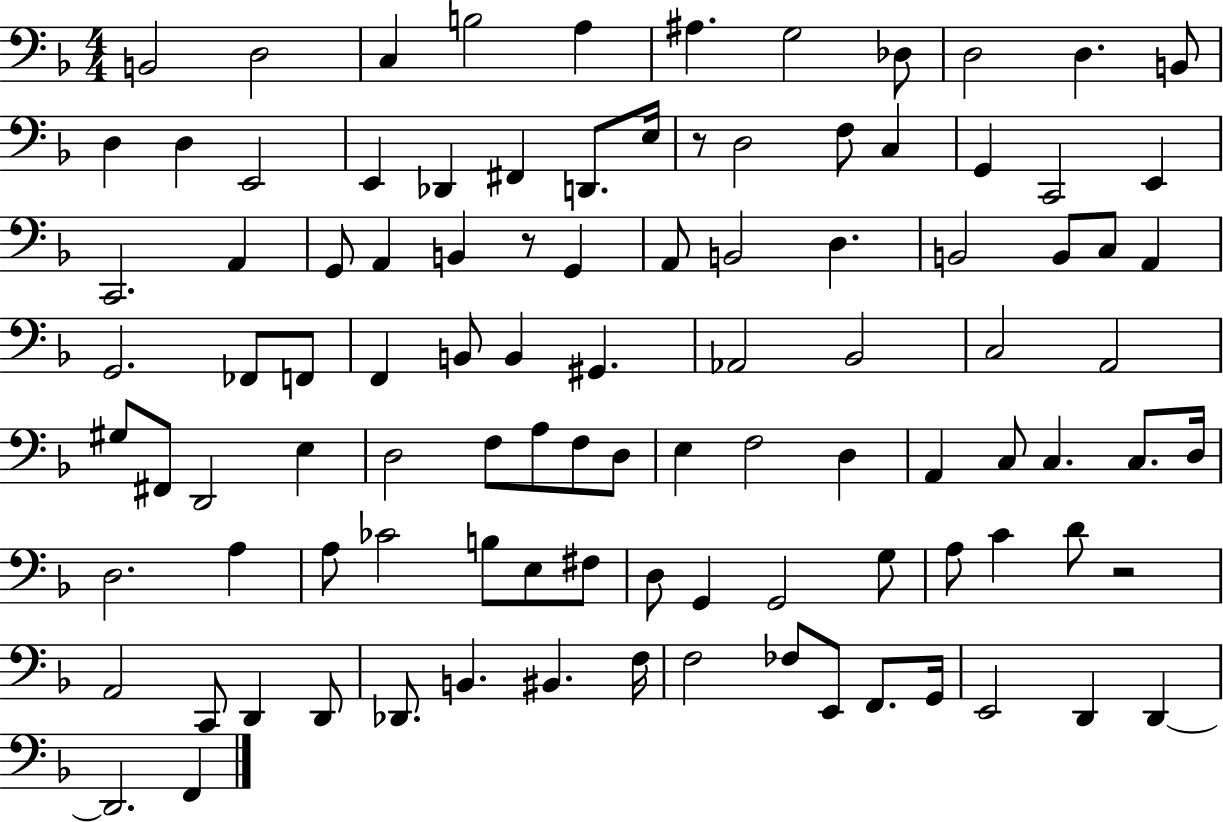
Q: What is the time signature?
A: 4/4